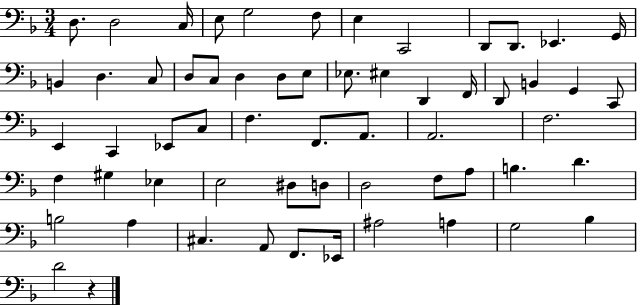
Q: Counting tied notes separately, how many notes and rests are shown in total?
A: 60